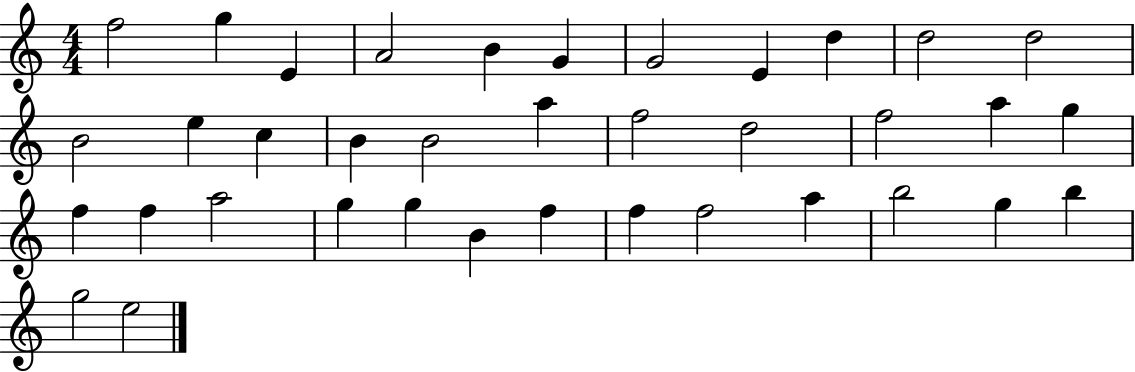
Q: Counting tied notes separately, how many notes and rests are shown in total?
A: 37